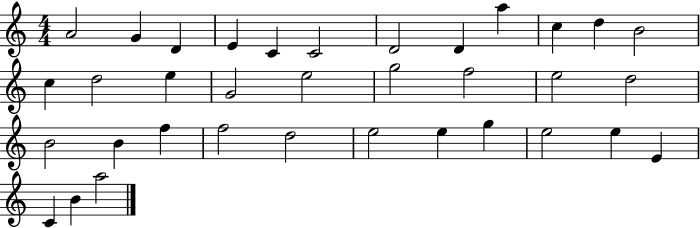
X:1
T:
M:4/4
L:1/8
K:C
A4 G2 D2 | E2 C2 C4 | D4 D2 a2 | c2 d2 B4 |
c2 d4 e2 | G4 e4 | g4 f4 | e4 d4 |
B4 B2 f2 | f4 d4 | e4 e2 g2 | e4 e2 E2 |
C2 B2 a4 |]